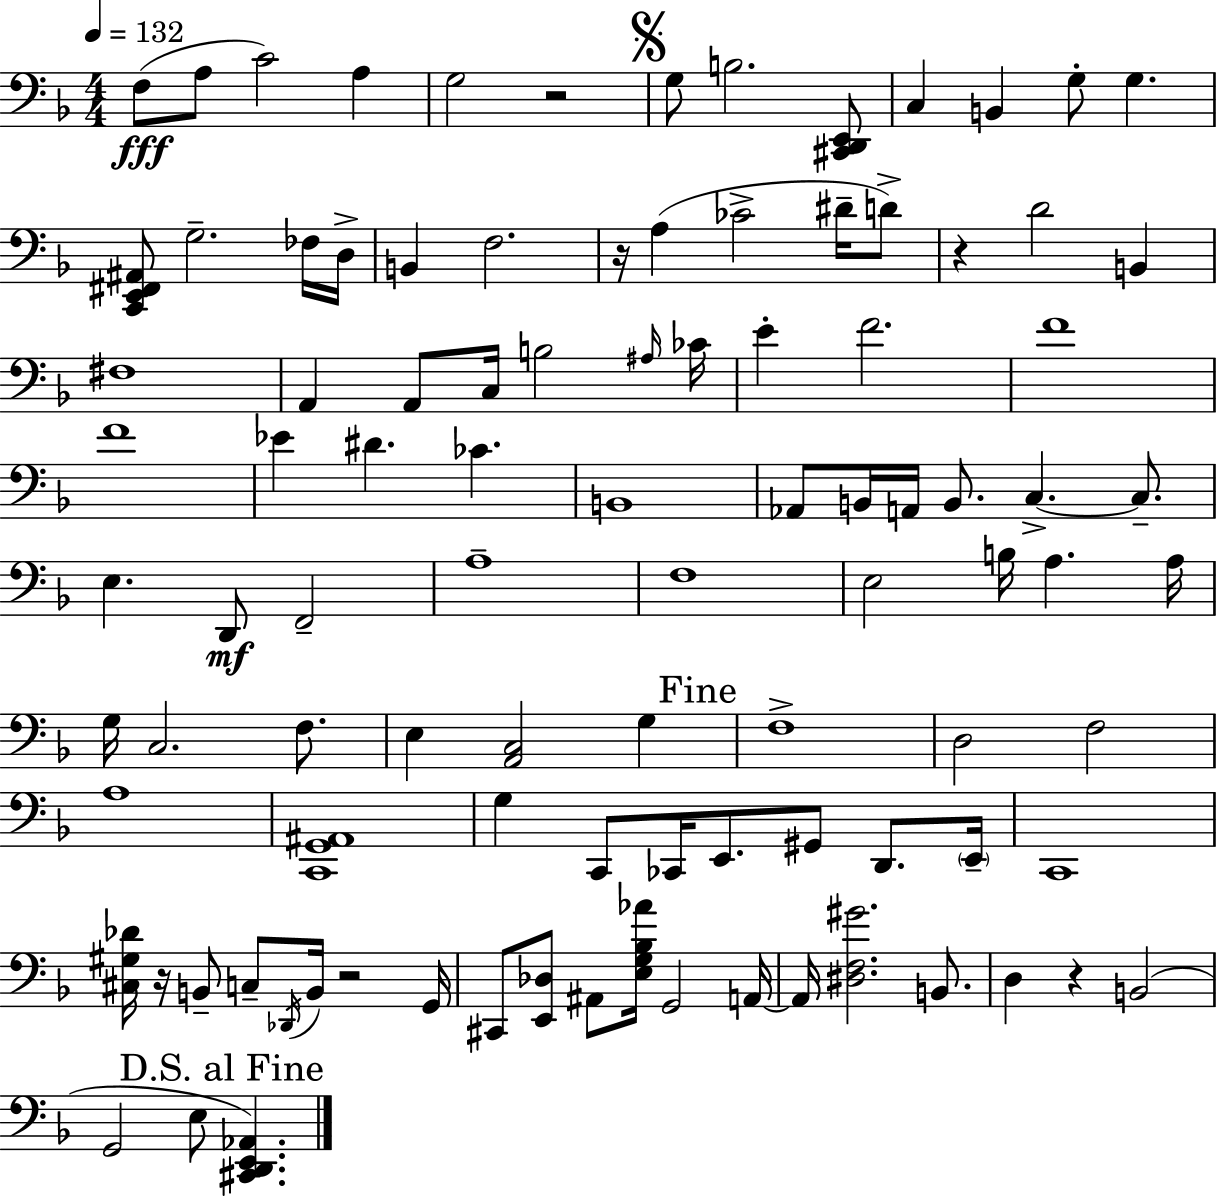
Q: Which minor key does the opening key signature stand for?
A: D minor